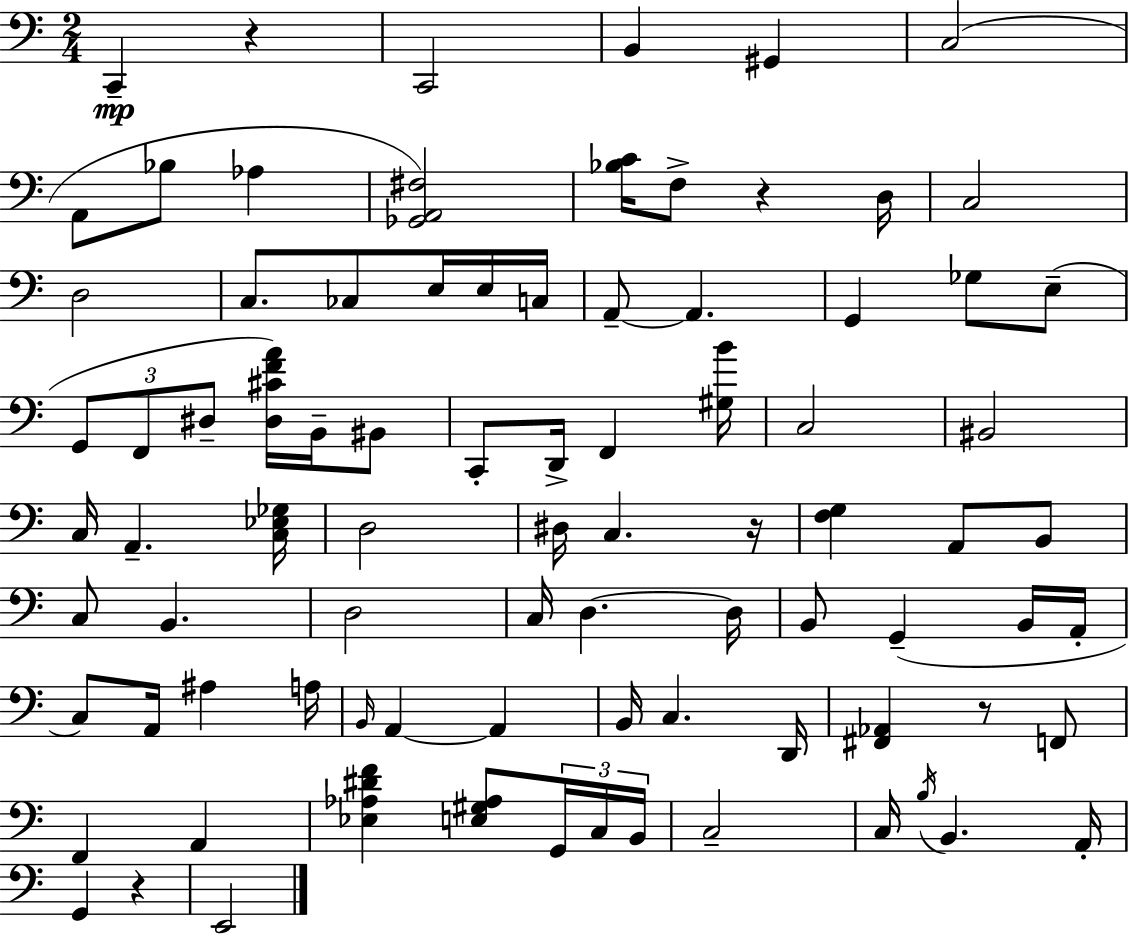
{
  \clef bass
  \numericTimeSignature
  \time 2/4
  \key a \minor
  c,4--\mp r4 | c,2 | b,4 gis,4 | c2( | \break a,8 bes8 aes4 | <ges, a, fis>2) | <bes c'>16 f8-> r4 d16 | c2 | \break d2 | c8. ces8 e16 e16 c16 | a,8--~ a,4. | g,4 ges8 e8--( | \break \tuplet 3/2 { g,8 f,8 dis8-- } <dis cis' f' a'>16) b,16-- bis,8 | c,8-. d,16-> f,4 <gis b'>16 | c2 | bis,2 | \break c16 a,4.-- <c ees ges>16 | d2 | dis16 c4. r16 | <f g>4 a,8 b,8 | \break c8 b,4. | d2 | c16 d4.~ d16 | b,8 g,4--( b,16 a,16-. | \break c8) a,16 ais4 a16 | \grace { b,16 } a,4~ a,4 | b,16 c4. d,16 | <fis, aes,>4 r8 f,8 | \break f,4 a,4 | <ees aes dis' f'>4 <e gis aes>8 \tuplet 3/2 { g,16 c16 b,16 } | c2-- | c16 \acciaccatura { b16 } b,4. a,16-. | \break g,4 r4 | e,2 | \bar "|."
}